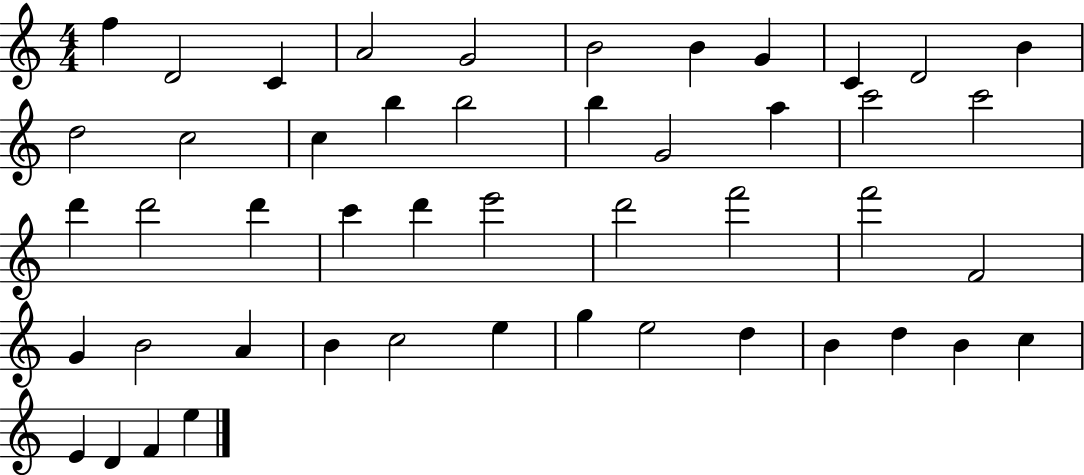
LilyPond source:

{
  \clef treble
  \numericTimeSignature
  \time 4/4
  \key c \major
  f''4 d'2 c'4 | a'2 g'2 | b'2 b'4 g'4 | c'4 d'2 b'4 | \break d''2 c''2 | c''4 b''4 b''2 | b''4 g'2 a''4 | c'''2 c'''2 | \break d'''4 d'''2 d'''4 | c'''4 d'''4 e'''2 | d'''2 f'''2 | f'''2 f'2 | \break g'4 b'2 a'4 | b'4 c''2 e''4 | g''4 e''2 d''4 | b'4 d''4 b'4 c''4 | \break e'4 d'4 f'4 e''4 | \bar "|."
}